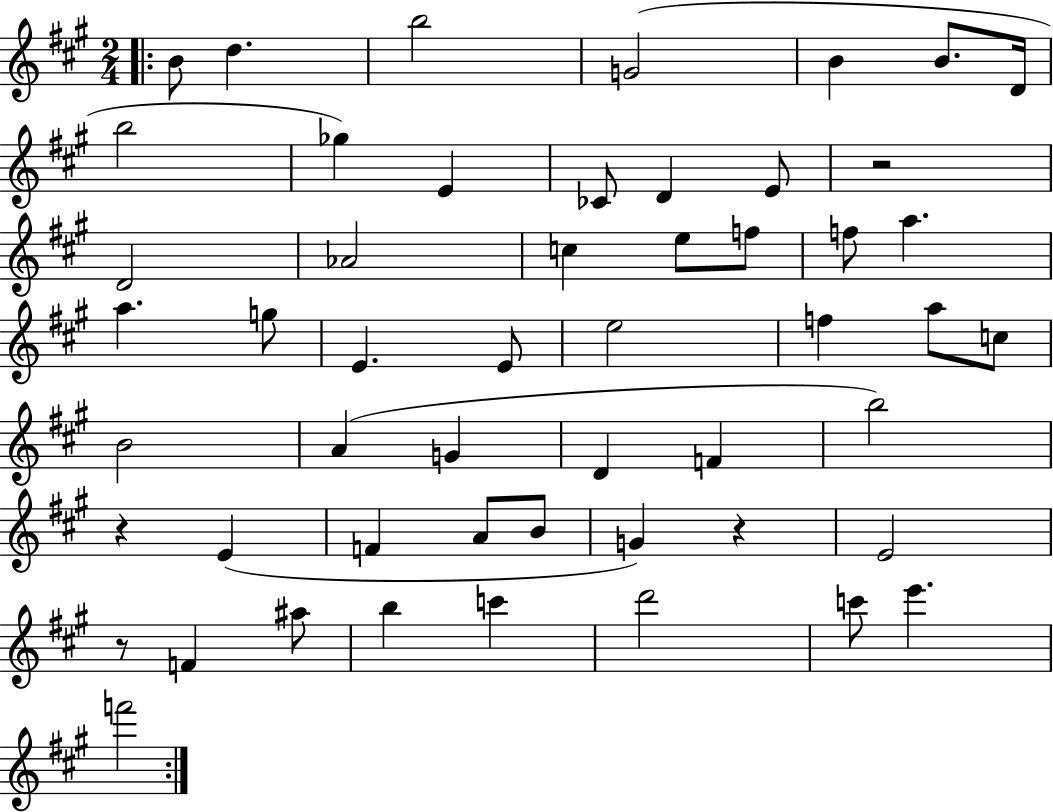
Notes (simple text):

B4/e D5/q. B5/h G4/h B4/q B4/e. D4/s B5/h Gb5/q E4/q Cb4/e D4/q E4/e R/h D4/h Ab4/h C5/q E5/e F5/e F5/e A5/q. A5/q. G5/e E4/q. E4/e E5/h F5/q A5/e C5/e B4/h A4/q G4/q D4/q F4/q B5/h R/q E4/q F4/q A4/e B4/e G4/q R/q E4/h R/e F4/q A#5/e B5/q C6/q D6/h C6/e E6/q. F6/h